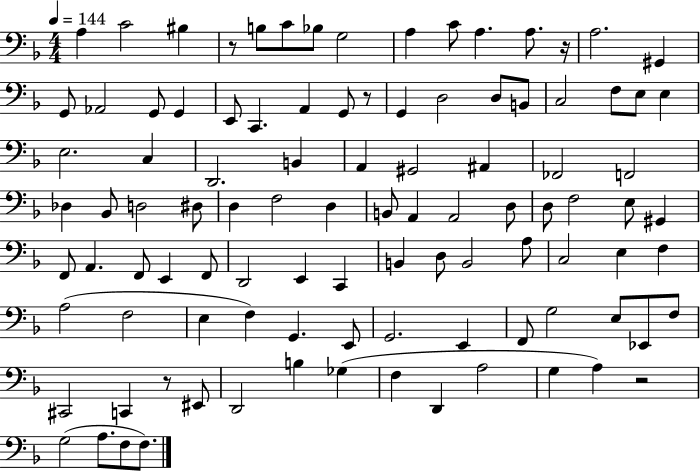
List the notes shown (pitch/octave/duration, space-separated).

A3/q C4/h B#3/q R/e B3/e C4/e Bb3/e G3/h A3/q C4/e A3/q. A3/e. R/s A3/h. G#2/q G2/e Ab2/h G2/e G2/q E2/e C2/q. A2/q G2/e R/e G2/q D3/h D3/e B2/e C3/h F3/e E3/e E3/q E3/h. C3/q D2/h. B2/q A2/q G#2/h A#2/q Fb2/h F2/h Db3/q Bb2/e D3/h D#3/e D3/q F3/h D3/q B2/e A2/q A2/h D3/e D3/e F3/h E3/e G#2/q F2/e A2/q. F2/e E2/q F2/e D2/h E2/q C2/q B2/q D3/e B2/h A3/e C3/h E3/q F3/q A3/h F3/h E3/q F3/q G2/q. E2/e G2/h. E2/q F2/e G3/h E3/e Eb2/e F3/e C#2/h C2/q R/e E#2/e D2/h B3/q Gb3/q F3/q D2/q A3/h G3/q A3/q R/h G3/h A3/e. F3/e F3/e.